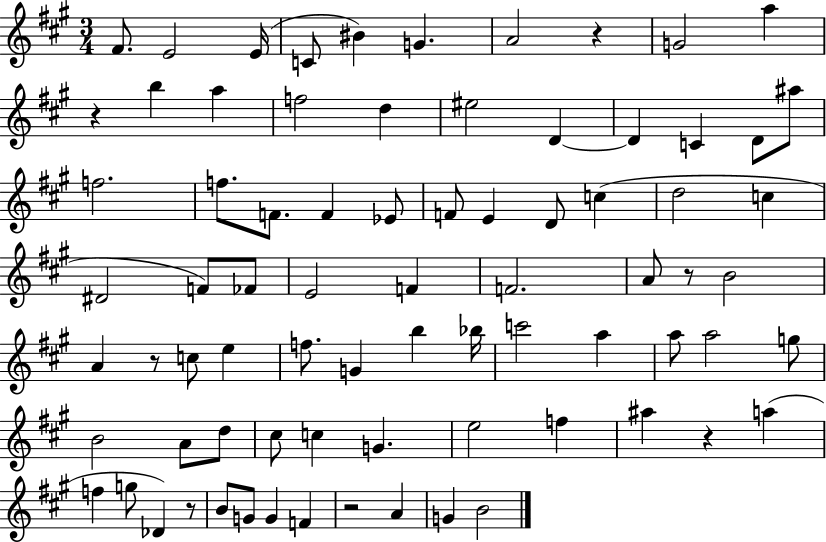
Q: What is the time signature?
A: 3/4